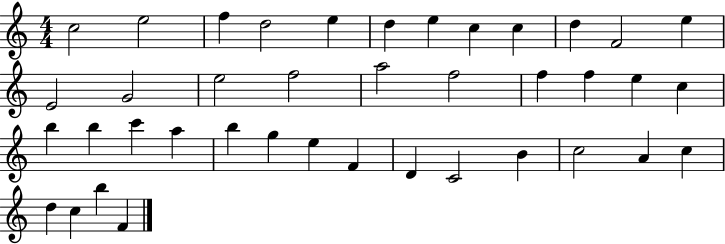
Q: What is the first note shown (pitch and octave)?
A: C5